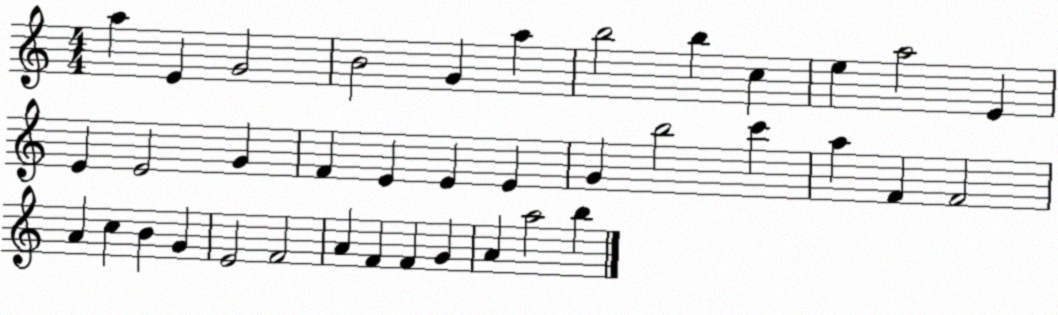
X:1
T:
M:4/4
L:1/8
K:C
a2 E2 G4 | B4 G2 a2 | b4 b2 c2 | e2 a4 E2 |
E2 E4 G2 | F2 E2 E2 E2 | G2 b4 c'2 | a2 F2 F4 |
A2 c2 B2 G2 | E4 F4 | A2 F2 F2 G2 | A2 a4 b2 |]